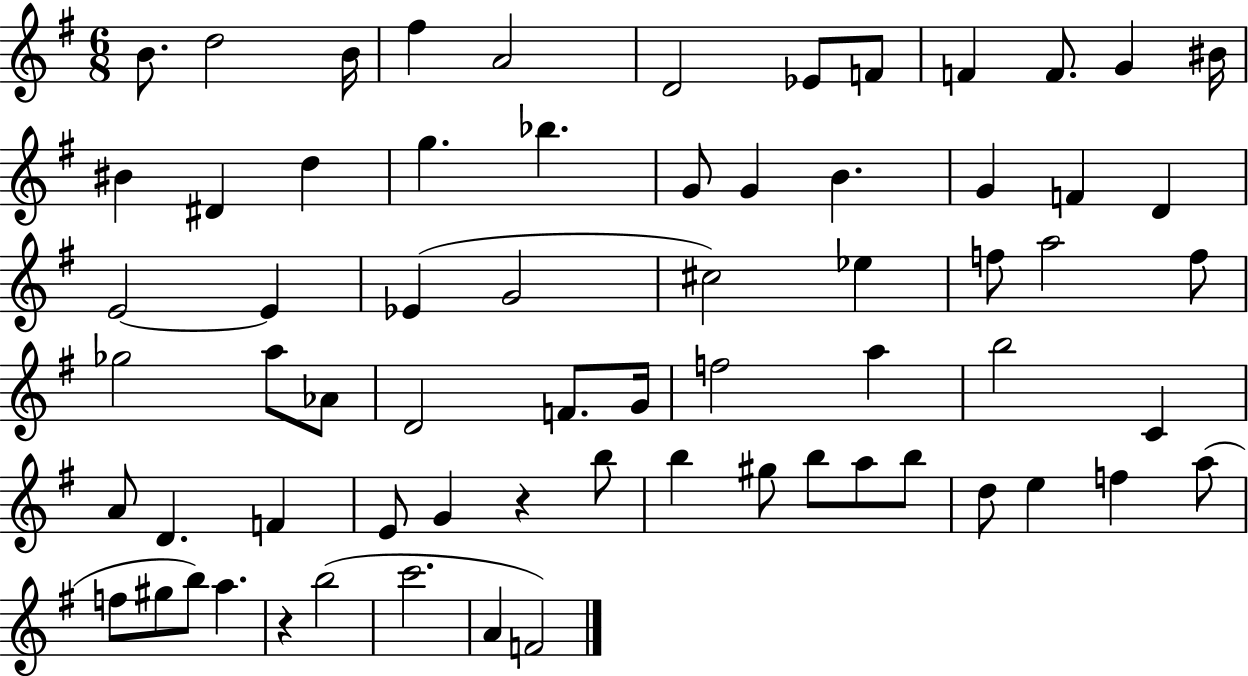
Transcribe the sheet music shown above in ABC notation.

X:1
T:
M:6/8
L:1/8
K:G
B3/2 d4 B/2 | f2 A4 | D4 _E =F | =F2 =F3/2 G2 ^B/2 |
^B2 ^D2 =d2 | g3 _b3 | G G2 B3 | G2 =F2 D2 |
E4- E2 | (_E2 G4 | ^c4) _e2 | =f a4 =f |
_g4 a _A | D4 =F3/2 G/2 | =f4 a2 | b4 C2 |
A D3 =F2 | E G2 z2 b | b2 ^g b a b | d e2 =f2 (a |
=f ^g b) a3 | z2 (b4 | c'6 | A2 =F4) |]